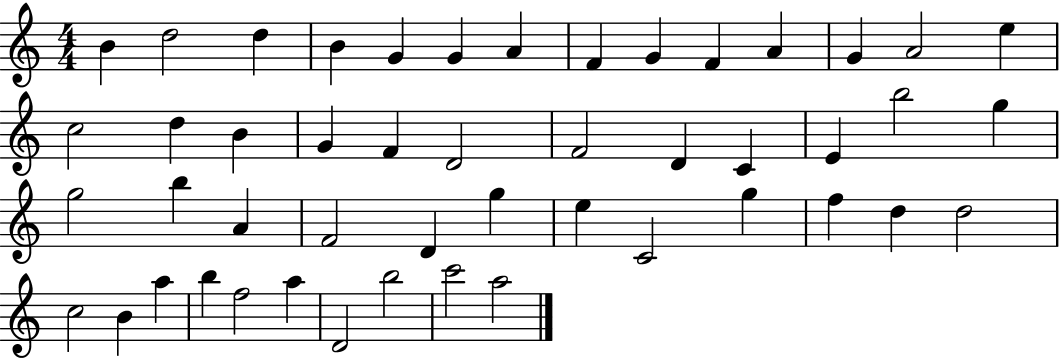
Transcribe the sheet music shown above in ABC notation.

X:1
T:
M:4/4
L:1/8
K:C
B2 d4 d2 | B2 G2 G2 A2 | F2 G2 F2 A2 | G2 A4 e2 |
c4 d2 B2 | G2 F2 D4 | F4 D2 C2 | E2 b4 g2 |
g4 b2 A2 | F4 D2 g2 | e2 C4 g2 | f2 d2 d4 |
c4 B2 a2 | b2 f4 a2 | D4 b4 | c'4 a4 |]